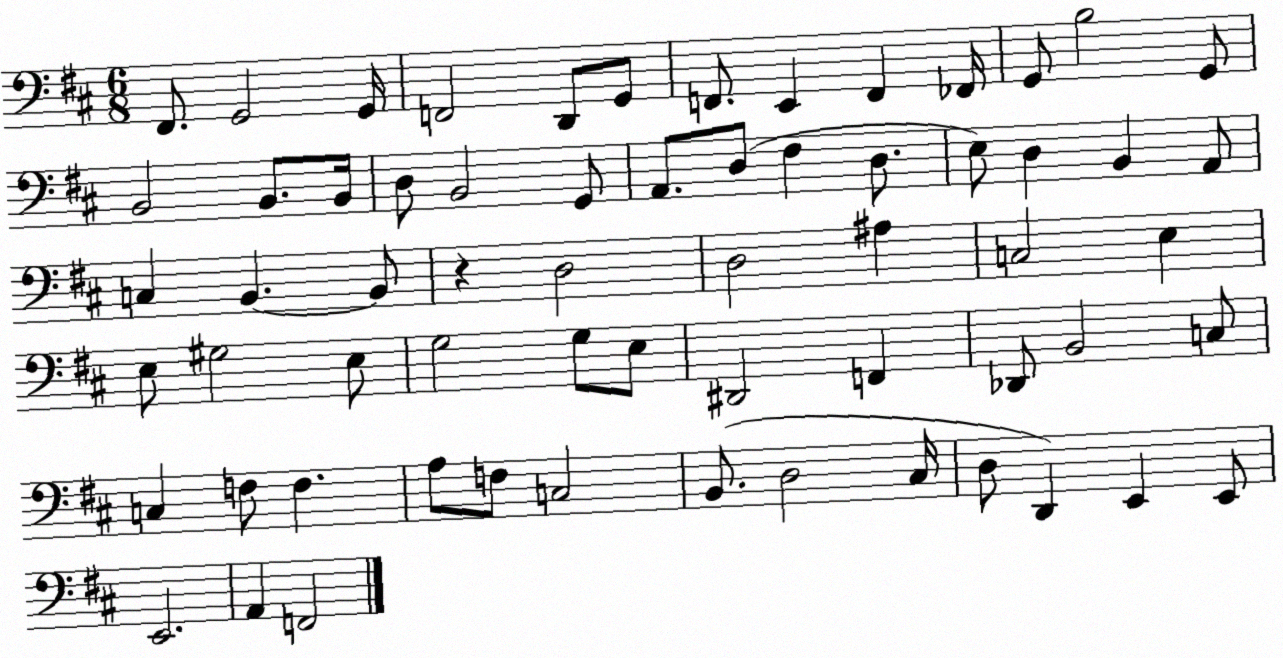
X:1
T:
M:6/8
L:1/8
K:D clef=bass
F,,3/2 G,,4 G,,/2 | =F,,4 D,, G,, | =F,,3/2 E,,2 =F,,2 _F,,/2 | G,, B,4 G,, |
B,,4 B,,3/2 B,,/2 | D, B,,4 G,, | A,,3/2 (D, F,2 D,3/2 | E,) D,2 B,,2 A,, |
=C,2 B,,3- B,, | z2 D,4 | D,4 ^A,2 | =C,4 E,2 |
E, ^G,4 E, | G,4 G, E, | ^D,,4 =F,,2 | _D,, B,,4 =C, |
=C,2 =F, =F,3 | A, =F, =C,4 | (B,,3/2 D,4 C,/2 | D, D,,2) E,,2 E,, |
E,,6 | A,,2 =F,,4 |]